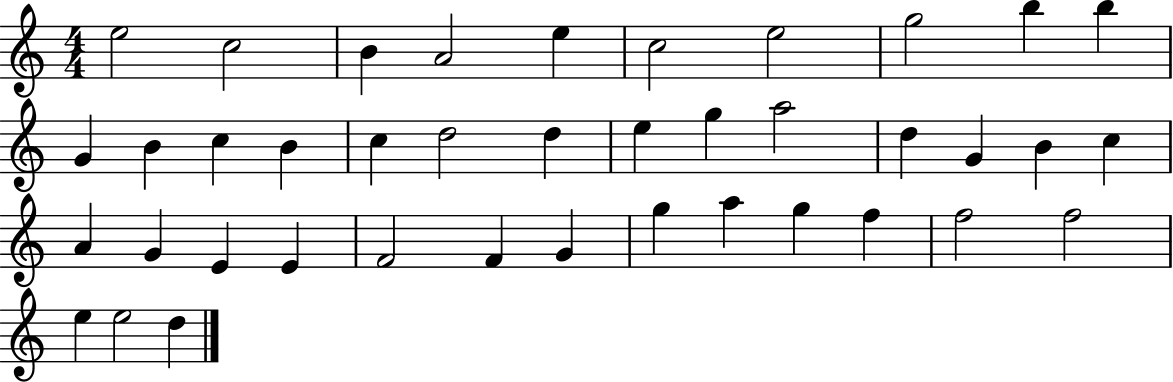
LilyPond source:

{
  \clef treble
  \numericTimeSignature
  \time 4/4
  \key c \major
  e''2 c''2 | b'4 a'2 e''4 | c''2 e''2 | g''2 b''4 b''4 | \break g'4 b'4 c''4 b'4 | c''4 d''2 d''4 | e''4 g''4 a''2 | d''4 g'4 b'4 c''4 | \break a'4 g'4 e'4 e'4 | f'2 f'4 g'4 | g''4 a''4 g''4 f''4 | f''2 f''2 | \break e''4 e''2 d''4 | \bar "|."
}